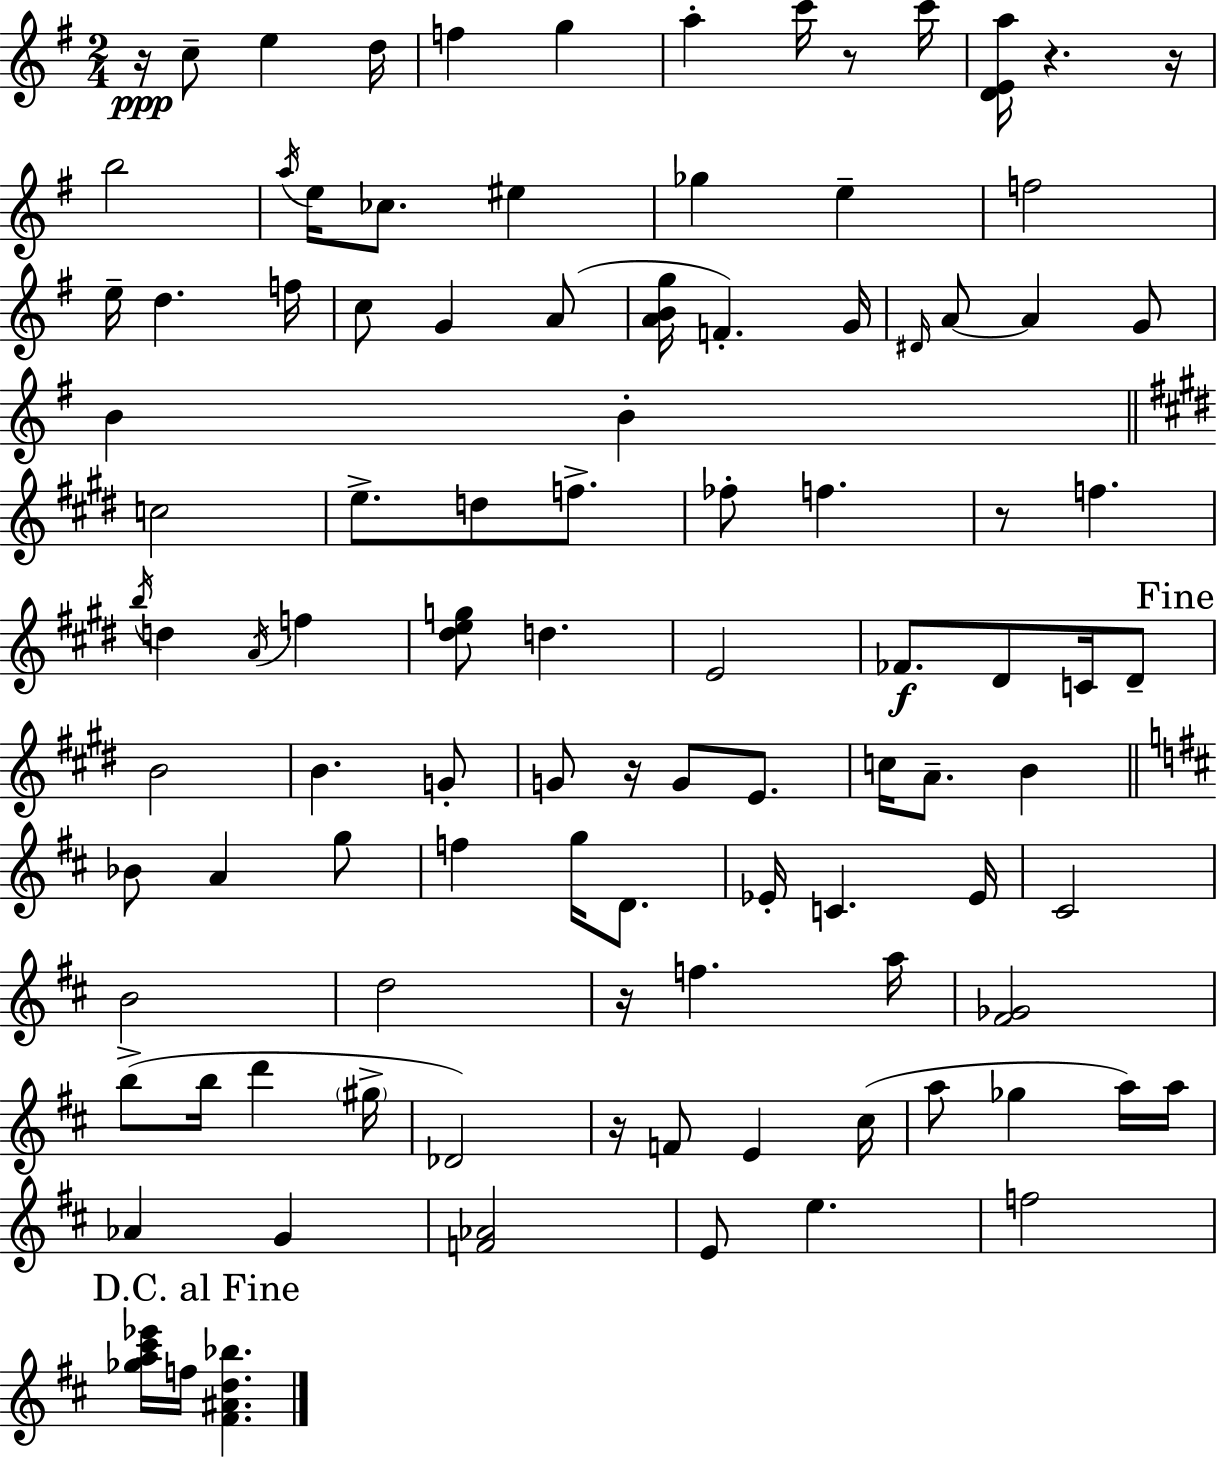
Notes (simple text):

R/s C5/e E5/q D5/s F5/q G5/q A5/q C6/s R/e C6/s [D4,E4,A5]/s R/q. R/s B5/h {A5/s} E5/s Cb5/e. E#5/q Gb5/q E5/q F5/h E5/s D5/q. F5/s C5/e G4/q A4/e [A4,B4,G5]/s F4/q. G4/s {D#4/s} A4/e A4/q G4/e B4/q B4/q C5/h E5/e. D5/e F5/e. Fb5/e F5/q. R/e F5/q. {B5/s} D5/q {A4/s} F5/q [D#5,E5,G5]/e D5/q. E4/h Fb4/e. D#4/e C4/s D#4/e B4/h B4/q. G4/e G4/e R/s G4/e E4/e. C5/s A4/e. B4/q Bb4/e A4/q G5/e F5/q G5/s D4/e. Eb4/s C4/q. Eb4/s C#4/h B4/h D5/h R/s F5/q. A5/s [F#4,Gb4]/h B5/e B5/s D6/q G#5/s Db4/h R/s F4/e E4/q C#5/s A5/e Gb5/q A5/s A5/s Ab4/q G4/q [F4,Ab4]/h E4/e E5/q. F5/h [Gb5,A5,C#6,Eb6]/s F5/s [F#4,A#4,D5,Bb5]/q.